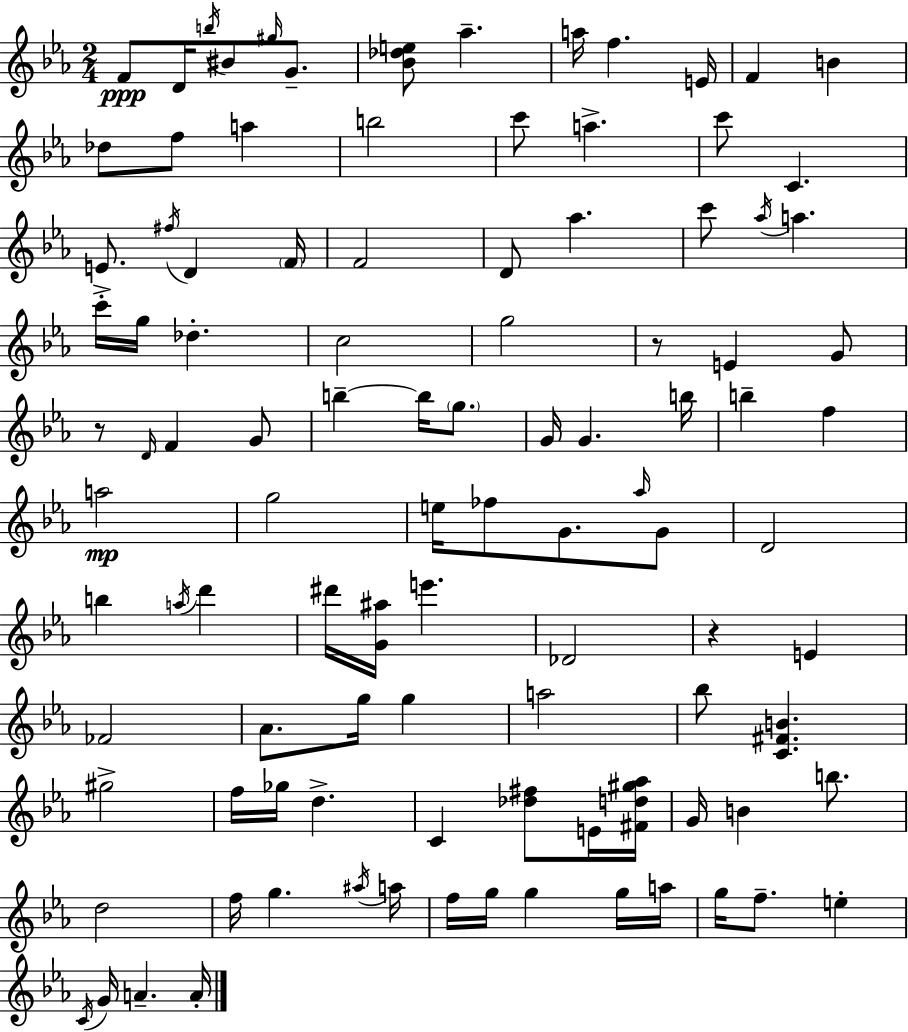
F4/e D4/s {B5/s} B#4/e {G#5/s} G4/e. [Bb4,Db5,E5]/e Ab5/q. A5/s F5/q. E4/s F4/q B4/q Db5/e F5/e A5/q B5/h C6/e A5/q. C6/e C4/q. E4/e. {F#5/s} D4/q F4/s F4/h D4/e Ab5/q. C6/e {Ab5/s} A5/q. C6/s G5/s Db5/q. C5/h G5/h R/e E4/q G4/e R/e {D4/s} F4/q G4/e B5/q B5/s G5/e. G4/s G4/q. B5/s B5/q F5/q A5/h G5/h E5/s Fb5/e G4/e. {Ab5/s} G4/e D4/h B5/q {A5/s} D6/q D#6/s [G4,A#5]/s E6/q. Db4/h R/q E4/q Fb4/h Ab4/e. G5/s G5/q A5/h Bb5/e [C4,F#4,B4]/q. G#5/h F5/s Gb5/s D5/q. C4/q [Db5,F#5]/e E4/s [F#4,D5,G#5,Ab5]/s G4/s B4/q B5/e. D5/h F5/s G5/q. {A#5/s} A5/s F5/s G5/s G5/q G5/s A5/s G5/s F5/e. E5/q {C4/s} G4/s A4/q. A4/s